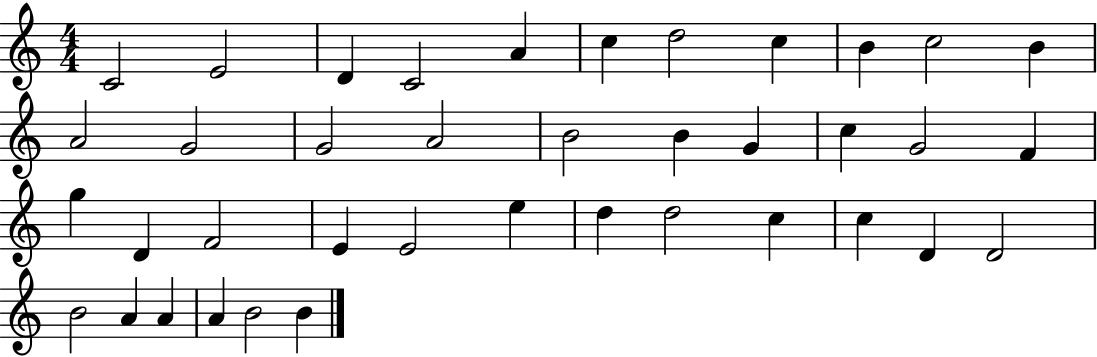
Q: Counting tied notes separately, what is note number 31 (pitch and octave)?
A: C5